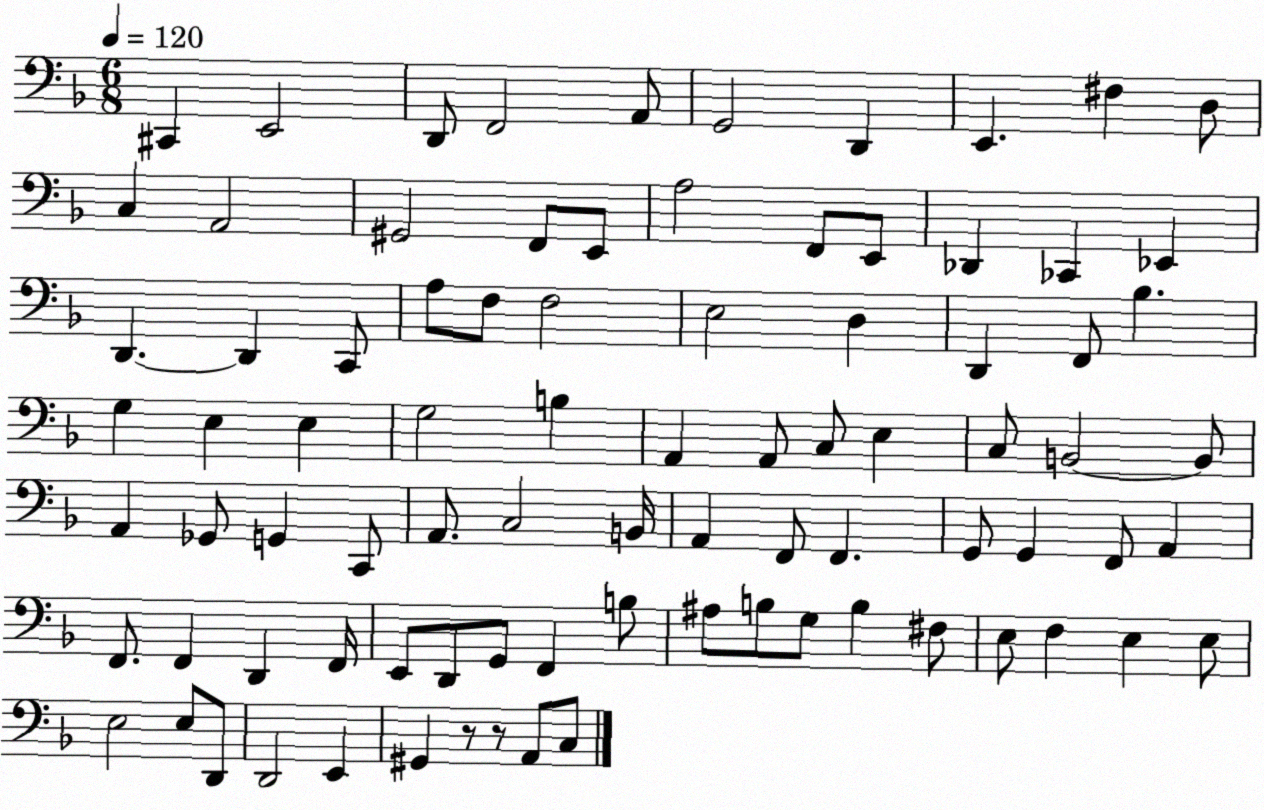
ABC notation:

X:1
T:
M:6/8
L:1/8
Q:1/4=120
K:F clef=bass
^C,,2 E,,4 | D,, F,,4 A,, | G,,4 D,,2 | E,,3 ^F,2 D, |
C,2 A,,4 | ^G,,4 F,, E,, | A,4 F,, E,, | _D,,2 _C,,2 _E,,2 |
D,,3- D,,2 C,, | A, F, F,4 | E,4 D,2 | D,,2 F,, B,3 |
G,2 E,2 E,2 | G,4 =B,2 | A,,2 A,, C, E,2 | C, =B,,4- =B,, |
A,,2 _G,, =G,,2 C,, | A,,3/2 C,4 =B,,/2 | A,,2 F,, F,,3 | G,, G,,2 F,, A,,2 |
F,,3/2 F,,2 D,,2 F,,/2 | E,, D,, G,, F,,2 =B, | ^A, =B, G, =B,2 ^F, | E, F,2 E,2 E, |
E,4 E, D,, | D,,4 E,,2 | ^G,,2 z z A,, C, |]